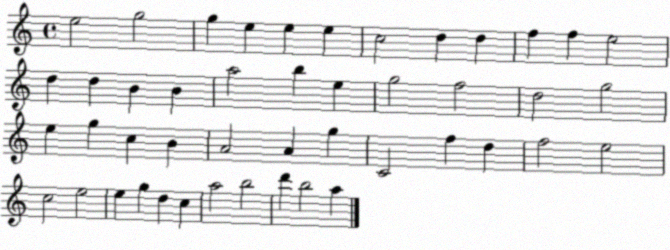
X:1
T:
M:C
L:1/8
K:C
e4 g4 | g2 e2 e2 e2 | c4 d2 d2 | f2 f2 e4 |
d2 d2 B2 B2 | a4 b2 e2 | g4 f4 | d4 g4 |
e2 g2 c2 B2 | A4 A2 g2 | C4 f2 d2 | f4 e4 |
c4 e4 | e2 g2 d2 c2 | a4 b4 | d'2 b4 a2 |]